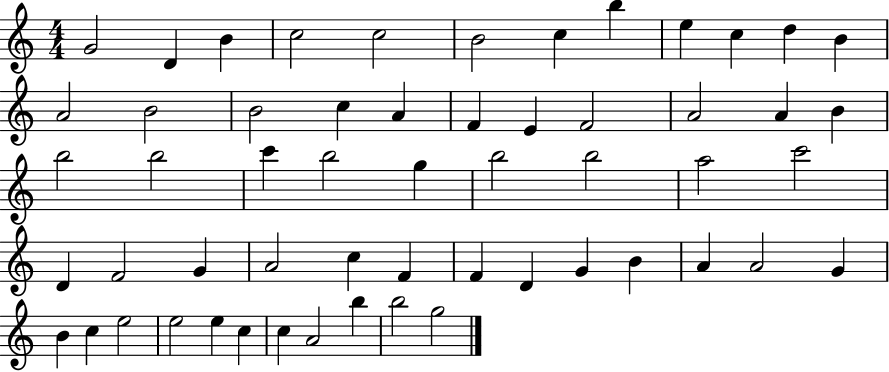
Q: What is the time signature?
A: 4/4